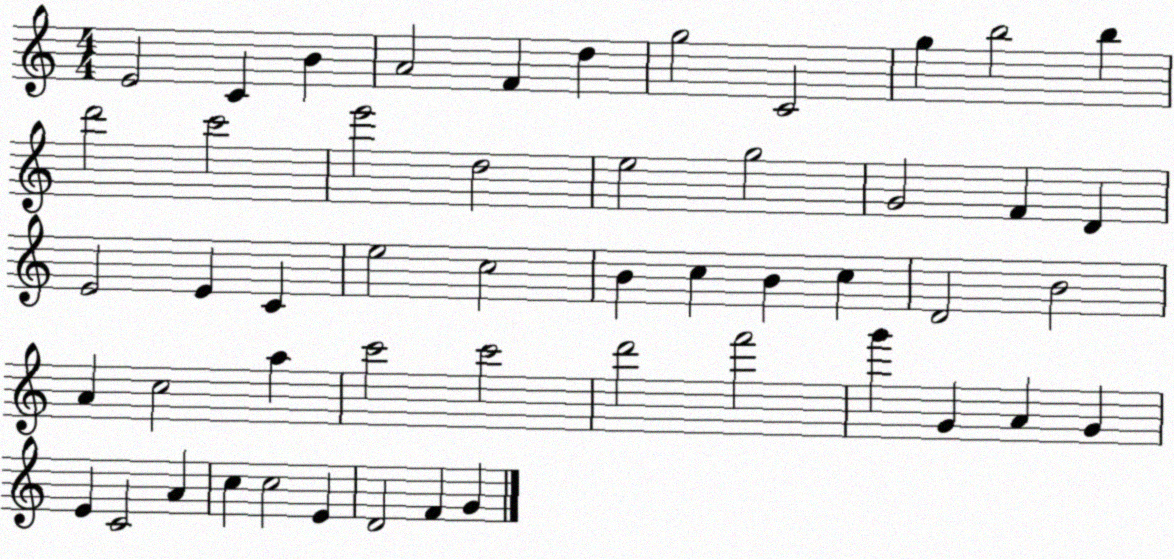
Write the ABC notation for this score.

X:1
T:
M:4/4
L:1/8
K:C
E4 C2 B2 | A4 F2 d2 | g4 C4 | g2 b4 b2 |
d'4 c'4 | e'4 d4 | e4 g4 | G4 F2 D2 |
E4 E2 C2 | e4 c4 | B2 c2 B2 c2 | D4 B4 |
A2 c4 a2 | c'4 c'4 | d'4 f'4 | g'2 G2 A2 G2 |
E2 C4 A2 | c2 c4 E2 | D4 F2 G2 |]